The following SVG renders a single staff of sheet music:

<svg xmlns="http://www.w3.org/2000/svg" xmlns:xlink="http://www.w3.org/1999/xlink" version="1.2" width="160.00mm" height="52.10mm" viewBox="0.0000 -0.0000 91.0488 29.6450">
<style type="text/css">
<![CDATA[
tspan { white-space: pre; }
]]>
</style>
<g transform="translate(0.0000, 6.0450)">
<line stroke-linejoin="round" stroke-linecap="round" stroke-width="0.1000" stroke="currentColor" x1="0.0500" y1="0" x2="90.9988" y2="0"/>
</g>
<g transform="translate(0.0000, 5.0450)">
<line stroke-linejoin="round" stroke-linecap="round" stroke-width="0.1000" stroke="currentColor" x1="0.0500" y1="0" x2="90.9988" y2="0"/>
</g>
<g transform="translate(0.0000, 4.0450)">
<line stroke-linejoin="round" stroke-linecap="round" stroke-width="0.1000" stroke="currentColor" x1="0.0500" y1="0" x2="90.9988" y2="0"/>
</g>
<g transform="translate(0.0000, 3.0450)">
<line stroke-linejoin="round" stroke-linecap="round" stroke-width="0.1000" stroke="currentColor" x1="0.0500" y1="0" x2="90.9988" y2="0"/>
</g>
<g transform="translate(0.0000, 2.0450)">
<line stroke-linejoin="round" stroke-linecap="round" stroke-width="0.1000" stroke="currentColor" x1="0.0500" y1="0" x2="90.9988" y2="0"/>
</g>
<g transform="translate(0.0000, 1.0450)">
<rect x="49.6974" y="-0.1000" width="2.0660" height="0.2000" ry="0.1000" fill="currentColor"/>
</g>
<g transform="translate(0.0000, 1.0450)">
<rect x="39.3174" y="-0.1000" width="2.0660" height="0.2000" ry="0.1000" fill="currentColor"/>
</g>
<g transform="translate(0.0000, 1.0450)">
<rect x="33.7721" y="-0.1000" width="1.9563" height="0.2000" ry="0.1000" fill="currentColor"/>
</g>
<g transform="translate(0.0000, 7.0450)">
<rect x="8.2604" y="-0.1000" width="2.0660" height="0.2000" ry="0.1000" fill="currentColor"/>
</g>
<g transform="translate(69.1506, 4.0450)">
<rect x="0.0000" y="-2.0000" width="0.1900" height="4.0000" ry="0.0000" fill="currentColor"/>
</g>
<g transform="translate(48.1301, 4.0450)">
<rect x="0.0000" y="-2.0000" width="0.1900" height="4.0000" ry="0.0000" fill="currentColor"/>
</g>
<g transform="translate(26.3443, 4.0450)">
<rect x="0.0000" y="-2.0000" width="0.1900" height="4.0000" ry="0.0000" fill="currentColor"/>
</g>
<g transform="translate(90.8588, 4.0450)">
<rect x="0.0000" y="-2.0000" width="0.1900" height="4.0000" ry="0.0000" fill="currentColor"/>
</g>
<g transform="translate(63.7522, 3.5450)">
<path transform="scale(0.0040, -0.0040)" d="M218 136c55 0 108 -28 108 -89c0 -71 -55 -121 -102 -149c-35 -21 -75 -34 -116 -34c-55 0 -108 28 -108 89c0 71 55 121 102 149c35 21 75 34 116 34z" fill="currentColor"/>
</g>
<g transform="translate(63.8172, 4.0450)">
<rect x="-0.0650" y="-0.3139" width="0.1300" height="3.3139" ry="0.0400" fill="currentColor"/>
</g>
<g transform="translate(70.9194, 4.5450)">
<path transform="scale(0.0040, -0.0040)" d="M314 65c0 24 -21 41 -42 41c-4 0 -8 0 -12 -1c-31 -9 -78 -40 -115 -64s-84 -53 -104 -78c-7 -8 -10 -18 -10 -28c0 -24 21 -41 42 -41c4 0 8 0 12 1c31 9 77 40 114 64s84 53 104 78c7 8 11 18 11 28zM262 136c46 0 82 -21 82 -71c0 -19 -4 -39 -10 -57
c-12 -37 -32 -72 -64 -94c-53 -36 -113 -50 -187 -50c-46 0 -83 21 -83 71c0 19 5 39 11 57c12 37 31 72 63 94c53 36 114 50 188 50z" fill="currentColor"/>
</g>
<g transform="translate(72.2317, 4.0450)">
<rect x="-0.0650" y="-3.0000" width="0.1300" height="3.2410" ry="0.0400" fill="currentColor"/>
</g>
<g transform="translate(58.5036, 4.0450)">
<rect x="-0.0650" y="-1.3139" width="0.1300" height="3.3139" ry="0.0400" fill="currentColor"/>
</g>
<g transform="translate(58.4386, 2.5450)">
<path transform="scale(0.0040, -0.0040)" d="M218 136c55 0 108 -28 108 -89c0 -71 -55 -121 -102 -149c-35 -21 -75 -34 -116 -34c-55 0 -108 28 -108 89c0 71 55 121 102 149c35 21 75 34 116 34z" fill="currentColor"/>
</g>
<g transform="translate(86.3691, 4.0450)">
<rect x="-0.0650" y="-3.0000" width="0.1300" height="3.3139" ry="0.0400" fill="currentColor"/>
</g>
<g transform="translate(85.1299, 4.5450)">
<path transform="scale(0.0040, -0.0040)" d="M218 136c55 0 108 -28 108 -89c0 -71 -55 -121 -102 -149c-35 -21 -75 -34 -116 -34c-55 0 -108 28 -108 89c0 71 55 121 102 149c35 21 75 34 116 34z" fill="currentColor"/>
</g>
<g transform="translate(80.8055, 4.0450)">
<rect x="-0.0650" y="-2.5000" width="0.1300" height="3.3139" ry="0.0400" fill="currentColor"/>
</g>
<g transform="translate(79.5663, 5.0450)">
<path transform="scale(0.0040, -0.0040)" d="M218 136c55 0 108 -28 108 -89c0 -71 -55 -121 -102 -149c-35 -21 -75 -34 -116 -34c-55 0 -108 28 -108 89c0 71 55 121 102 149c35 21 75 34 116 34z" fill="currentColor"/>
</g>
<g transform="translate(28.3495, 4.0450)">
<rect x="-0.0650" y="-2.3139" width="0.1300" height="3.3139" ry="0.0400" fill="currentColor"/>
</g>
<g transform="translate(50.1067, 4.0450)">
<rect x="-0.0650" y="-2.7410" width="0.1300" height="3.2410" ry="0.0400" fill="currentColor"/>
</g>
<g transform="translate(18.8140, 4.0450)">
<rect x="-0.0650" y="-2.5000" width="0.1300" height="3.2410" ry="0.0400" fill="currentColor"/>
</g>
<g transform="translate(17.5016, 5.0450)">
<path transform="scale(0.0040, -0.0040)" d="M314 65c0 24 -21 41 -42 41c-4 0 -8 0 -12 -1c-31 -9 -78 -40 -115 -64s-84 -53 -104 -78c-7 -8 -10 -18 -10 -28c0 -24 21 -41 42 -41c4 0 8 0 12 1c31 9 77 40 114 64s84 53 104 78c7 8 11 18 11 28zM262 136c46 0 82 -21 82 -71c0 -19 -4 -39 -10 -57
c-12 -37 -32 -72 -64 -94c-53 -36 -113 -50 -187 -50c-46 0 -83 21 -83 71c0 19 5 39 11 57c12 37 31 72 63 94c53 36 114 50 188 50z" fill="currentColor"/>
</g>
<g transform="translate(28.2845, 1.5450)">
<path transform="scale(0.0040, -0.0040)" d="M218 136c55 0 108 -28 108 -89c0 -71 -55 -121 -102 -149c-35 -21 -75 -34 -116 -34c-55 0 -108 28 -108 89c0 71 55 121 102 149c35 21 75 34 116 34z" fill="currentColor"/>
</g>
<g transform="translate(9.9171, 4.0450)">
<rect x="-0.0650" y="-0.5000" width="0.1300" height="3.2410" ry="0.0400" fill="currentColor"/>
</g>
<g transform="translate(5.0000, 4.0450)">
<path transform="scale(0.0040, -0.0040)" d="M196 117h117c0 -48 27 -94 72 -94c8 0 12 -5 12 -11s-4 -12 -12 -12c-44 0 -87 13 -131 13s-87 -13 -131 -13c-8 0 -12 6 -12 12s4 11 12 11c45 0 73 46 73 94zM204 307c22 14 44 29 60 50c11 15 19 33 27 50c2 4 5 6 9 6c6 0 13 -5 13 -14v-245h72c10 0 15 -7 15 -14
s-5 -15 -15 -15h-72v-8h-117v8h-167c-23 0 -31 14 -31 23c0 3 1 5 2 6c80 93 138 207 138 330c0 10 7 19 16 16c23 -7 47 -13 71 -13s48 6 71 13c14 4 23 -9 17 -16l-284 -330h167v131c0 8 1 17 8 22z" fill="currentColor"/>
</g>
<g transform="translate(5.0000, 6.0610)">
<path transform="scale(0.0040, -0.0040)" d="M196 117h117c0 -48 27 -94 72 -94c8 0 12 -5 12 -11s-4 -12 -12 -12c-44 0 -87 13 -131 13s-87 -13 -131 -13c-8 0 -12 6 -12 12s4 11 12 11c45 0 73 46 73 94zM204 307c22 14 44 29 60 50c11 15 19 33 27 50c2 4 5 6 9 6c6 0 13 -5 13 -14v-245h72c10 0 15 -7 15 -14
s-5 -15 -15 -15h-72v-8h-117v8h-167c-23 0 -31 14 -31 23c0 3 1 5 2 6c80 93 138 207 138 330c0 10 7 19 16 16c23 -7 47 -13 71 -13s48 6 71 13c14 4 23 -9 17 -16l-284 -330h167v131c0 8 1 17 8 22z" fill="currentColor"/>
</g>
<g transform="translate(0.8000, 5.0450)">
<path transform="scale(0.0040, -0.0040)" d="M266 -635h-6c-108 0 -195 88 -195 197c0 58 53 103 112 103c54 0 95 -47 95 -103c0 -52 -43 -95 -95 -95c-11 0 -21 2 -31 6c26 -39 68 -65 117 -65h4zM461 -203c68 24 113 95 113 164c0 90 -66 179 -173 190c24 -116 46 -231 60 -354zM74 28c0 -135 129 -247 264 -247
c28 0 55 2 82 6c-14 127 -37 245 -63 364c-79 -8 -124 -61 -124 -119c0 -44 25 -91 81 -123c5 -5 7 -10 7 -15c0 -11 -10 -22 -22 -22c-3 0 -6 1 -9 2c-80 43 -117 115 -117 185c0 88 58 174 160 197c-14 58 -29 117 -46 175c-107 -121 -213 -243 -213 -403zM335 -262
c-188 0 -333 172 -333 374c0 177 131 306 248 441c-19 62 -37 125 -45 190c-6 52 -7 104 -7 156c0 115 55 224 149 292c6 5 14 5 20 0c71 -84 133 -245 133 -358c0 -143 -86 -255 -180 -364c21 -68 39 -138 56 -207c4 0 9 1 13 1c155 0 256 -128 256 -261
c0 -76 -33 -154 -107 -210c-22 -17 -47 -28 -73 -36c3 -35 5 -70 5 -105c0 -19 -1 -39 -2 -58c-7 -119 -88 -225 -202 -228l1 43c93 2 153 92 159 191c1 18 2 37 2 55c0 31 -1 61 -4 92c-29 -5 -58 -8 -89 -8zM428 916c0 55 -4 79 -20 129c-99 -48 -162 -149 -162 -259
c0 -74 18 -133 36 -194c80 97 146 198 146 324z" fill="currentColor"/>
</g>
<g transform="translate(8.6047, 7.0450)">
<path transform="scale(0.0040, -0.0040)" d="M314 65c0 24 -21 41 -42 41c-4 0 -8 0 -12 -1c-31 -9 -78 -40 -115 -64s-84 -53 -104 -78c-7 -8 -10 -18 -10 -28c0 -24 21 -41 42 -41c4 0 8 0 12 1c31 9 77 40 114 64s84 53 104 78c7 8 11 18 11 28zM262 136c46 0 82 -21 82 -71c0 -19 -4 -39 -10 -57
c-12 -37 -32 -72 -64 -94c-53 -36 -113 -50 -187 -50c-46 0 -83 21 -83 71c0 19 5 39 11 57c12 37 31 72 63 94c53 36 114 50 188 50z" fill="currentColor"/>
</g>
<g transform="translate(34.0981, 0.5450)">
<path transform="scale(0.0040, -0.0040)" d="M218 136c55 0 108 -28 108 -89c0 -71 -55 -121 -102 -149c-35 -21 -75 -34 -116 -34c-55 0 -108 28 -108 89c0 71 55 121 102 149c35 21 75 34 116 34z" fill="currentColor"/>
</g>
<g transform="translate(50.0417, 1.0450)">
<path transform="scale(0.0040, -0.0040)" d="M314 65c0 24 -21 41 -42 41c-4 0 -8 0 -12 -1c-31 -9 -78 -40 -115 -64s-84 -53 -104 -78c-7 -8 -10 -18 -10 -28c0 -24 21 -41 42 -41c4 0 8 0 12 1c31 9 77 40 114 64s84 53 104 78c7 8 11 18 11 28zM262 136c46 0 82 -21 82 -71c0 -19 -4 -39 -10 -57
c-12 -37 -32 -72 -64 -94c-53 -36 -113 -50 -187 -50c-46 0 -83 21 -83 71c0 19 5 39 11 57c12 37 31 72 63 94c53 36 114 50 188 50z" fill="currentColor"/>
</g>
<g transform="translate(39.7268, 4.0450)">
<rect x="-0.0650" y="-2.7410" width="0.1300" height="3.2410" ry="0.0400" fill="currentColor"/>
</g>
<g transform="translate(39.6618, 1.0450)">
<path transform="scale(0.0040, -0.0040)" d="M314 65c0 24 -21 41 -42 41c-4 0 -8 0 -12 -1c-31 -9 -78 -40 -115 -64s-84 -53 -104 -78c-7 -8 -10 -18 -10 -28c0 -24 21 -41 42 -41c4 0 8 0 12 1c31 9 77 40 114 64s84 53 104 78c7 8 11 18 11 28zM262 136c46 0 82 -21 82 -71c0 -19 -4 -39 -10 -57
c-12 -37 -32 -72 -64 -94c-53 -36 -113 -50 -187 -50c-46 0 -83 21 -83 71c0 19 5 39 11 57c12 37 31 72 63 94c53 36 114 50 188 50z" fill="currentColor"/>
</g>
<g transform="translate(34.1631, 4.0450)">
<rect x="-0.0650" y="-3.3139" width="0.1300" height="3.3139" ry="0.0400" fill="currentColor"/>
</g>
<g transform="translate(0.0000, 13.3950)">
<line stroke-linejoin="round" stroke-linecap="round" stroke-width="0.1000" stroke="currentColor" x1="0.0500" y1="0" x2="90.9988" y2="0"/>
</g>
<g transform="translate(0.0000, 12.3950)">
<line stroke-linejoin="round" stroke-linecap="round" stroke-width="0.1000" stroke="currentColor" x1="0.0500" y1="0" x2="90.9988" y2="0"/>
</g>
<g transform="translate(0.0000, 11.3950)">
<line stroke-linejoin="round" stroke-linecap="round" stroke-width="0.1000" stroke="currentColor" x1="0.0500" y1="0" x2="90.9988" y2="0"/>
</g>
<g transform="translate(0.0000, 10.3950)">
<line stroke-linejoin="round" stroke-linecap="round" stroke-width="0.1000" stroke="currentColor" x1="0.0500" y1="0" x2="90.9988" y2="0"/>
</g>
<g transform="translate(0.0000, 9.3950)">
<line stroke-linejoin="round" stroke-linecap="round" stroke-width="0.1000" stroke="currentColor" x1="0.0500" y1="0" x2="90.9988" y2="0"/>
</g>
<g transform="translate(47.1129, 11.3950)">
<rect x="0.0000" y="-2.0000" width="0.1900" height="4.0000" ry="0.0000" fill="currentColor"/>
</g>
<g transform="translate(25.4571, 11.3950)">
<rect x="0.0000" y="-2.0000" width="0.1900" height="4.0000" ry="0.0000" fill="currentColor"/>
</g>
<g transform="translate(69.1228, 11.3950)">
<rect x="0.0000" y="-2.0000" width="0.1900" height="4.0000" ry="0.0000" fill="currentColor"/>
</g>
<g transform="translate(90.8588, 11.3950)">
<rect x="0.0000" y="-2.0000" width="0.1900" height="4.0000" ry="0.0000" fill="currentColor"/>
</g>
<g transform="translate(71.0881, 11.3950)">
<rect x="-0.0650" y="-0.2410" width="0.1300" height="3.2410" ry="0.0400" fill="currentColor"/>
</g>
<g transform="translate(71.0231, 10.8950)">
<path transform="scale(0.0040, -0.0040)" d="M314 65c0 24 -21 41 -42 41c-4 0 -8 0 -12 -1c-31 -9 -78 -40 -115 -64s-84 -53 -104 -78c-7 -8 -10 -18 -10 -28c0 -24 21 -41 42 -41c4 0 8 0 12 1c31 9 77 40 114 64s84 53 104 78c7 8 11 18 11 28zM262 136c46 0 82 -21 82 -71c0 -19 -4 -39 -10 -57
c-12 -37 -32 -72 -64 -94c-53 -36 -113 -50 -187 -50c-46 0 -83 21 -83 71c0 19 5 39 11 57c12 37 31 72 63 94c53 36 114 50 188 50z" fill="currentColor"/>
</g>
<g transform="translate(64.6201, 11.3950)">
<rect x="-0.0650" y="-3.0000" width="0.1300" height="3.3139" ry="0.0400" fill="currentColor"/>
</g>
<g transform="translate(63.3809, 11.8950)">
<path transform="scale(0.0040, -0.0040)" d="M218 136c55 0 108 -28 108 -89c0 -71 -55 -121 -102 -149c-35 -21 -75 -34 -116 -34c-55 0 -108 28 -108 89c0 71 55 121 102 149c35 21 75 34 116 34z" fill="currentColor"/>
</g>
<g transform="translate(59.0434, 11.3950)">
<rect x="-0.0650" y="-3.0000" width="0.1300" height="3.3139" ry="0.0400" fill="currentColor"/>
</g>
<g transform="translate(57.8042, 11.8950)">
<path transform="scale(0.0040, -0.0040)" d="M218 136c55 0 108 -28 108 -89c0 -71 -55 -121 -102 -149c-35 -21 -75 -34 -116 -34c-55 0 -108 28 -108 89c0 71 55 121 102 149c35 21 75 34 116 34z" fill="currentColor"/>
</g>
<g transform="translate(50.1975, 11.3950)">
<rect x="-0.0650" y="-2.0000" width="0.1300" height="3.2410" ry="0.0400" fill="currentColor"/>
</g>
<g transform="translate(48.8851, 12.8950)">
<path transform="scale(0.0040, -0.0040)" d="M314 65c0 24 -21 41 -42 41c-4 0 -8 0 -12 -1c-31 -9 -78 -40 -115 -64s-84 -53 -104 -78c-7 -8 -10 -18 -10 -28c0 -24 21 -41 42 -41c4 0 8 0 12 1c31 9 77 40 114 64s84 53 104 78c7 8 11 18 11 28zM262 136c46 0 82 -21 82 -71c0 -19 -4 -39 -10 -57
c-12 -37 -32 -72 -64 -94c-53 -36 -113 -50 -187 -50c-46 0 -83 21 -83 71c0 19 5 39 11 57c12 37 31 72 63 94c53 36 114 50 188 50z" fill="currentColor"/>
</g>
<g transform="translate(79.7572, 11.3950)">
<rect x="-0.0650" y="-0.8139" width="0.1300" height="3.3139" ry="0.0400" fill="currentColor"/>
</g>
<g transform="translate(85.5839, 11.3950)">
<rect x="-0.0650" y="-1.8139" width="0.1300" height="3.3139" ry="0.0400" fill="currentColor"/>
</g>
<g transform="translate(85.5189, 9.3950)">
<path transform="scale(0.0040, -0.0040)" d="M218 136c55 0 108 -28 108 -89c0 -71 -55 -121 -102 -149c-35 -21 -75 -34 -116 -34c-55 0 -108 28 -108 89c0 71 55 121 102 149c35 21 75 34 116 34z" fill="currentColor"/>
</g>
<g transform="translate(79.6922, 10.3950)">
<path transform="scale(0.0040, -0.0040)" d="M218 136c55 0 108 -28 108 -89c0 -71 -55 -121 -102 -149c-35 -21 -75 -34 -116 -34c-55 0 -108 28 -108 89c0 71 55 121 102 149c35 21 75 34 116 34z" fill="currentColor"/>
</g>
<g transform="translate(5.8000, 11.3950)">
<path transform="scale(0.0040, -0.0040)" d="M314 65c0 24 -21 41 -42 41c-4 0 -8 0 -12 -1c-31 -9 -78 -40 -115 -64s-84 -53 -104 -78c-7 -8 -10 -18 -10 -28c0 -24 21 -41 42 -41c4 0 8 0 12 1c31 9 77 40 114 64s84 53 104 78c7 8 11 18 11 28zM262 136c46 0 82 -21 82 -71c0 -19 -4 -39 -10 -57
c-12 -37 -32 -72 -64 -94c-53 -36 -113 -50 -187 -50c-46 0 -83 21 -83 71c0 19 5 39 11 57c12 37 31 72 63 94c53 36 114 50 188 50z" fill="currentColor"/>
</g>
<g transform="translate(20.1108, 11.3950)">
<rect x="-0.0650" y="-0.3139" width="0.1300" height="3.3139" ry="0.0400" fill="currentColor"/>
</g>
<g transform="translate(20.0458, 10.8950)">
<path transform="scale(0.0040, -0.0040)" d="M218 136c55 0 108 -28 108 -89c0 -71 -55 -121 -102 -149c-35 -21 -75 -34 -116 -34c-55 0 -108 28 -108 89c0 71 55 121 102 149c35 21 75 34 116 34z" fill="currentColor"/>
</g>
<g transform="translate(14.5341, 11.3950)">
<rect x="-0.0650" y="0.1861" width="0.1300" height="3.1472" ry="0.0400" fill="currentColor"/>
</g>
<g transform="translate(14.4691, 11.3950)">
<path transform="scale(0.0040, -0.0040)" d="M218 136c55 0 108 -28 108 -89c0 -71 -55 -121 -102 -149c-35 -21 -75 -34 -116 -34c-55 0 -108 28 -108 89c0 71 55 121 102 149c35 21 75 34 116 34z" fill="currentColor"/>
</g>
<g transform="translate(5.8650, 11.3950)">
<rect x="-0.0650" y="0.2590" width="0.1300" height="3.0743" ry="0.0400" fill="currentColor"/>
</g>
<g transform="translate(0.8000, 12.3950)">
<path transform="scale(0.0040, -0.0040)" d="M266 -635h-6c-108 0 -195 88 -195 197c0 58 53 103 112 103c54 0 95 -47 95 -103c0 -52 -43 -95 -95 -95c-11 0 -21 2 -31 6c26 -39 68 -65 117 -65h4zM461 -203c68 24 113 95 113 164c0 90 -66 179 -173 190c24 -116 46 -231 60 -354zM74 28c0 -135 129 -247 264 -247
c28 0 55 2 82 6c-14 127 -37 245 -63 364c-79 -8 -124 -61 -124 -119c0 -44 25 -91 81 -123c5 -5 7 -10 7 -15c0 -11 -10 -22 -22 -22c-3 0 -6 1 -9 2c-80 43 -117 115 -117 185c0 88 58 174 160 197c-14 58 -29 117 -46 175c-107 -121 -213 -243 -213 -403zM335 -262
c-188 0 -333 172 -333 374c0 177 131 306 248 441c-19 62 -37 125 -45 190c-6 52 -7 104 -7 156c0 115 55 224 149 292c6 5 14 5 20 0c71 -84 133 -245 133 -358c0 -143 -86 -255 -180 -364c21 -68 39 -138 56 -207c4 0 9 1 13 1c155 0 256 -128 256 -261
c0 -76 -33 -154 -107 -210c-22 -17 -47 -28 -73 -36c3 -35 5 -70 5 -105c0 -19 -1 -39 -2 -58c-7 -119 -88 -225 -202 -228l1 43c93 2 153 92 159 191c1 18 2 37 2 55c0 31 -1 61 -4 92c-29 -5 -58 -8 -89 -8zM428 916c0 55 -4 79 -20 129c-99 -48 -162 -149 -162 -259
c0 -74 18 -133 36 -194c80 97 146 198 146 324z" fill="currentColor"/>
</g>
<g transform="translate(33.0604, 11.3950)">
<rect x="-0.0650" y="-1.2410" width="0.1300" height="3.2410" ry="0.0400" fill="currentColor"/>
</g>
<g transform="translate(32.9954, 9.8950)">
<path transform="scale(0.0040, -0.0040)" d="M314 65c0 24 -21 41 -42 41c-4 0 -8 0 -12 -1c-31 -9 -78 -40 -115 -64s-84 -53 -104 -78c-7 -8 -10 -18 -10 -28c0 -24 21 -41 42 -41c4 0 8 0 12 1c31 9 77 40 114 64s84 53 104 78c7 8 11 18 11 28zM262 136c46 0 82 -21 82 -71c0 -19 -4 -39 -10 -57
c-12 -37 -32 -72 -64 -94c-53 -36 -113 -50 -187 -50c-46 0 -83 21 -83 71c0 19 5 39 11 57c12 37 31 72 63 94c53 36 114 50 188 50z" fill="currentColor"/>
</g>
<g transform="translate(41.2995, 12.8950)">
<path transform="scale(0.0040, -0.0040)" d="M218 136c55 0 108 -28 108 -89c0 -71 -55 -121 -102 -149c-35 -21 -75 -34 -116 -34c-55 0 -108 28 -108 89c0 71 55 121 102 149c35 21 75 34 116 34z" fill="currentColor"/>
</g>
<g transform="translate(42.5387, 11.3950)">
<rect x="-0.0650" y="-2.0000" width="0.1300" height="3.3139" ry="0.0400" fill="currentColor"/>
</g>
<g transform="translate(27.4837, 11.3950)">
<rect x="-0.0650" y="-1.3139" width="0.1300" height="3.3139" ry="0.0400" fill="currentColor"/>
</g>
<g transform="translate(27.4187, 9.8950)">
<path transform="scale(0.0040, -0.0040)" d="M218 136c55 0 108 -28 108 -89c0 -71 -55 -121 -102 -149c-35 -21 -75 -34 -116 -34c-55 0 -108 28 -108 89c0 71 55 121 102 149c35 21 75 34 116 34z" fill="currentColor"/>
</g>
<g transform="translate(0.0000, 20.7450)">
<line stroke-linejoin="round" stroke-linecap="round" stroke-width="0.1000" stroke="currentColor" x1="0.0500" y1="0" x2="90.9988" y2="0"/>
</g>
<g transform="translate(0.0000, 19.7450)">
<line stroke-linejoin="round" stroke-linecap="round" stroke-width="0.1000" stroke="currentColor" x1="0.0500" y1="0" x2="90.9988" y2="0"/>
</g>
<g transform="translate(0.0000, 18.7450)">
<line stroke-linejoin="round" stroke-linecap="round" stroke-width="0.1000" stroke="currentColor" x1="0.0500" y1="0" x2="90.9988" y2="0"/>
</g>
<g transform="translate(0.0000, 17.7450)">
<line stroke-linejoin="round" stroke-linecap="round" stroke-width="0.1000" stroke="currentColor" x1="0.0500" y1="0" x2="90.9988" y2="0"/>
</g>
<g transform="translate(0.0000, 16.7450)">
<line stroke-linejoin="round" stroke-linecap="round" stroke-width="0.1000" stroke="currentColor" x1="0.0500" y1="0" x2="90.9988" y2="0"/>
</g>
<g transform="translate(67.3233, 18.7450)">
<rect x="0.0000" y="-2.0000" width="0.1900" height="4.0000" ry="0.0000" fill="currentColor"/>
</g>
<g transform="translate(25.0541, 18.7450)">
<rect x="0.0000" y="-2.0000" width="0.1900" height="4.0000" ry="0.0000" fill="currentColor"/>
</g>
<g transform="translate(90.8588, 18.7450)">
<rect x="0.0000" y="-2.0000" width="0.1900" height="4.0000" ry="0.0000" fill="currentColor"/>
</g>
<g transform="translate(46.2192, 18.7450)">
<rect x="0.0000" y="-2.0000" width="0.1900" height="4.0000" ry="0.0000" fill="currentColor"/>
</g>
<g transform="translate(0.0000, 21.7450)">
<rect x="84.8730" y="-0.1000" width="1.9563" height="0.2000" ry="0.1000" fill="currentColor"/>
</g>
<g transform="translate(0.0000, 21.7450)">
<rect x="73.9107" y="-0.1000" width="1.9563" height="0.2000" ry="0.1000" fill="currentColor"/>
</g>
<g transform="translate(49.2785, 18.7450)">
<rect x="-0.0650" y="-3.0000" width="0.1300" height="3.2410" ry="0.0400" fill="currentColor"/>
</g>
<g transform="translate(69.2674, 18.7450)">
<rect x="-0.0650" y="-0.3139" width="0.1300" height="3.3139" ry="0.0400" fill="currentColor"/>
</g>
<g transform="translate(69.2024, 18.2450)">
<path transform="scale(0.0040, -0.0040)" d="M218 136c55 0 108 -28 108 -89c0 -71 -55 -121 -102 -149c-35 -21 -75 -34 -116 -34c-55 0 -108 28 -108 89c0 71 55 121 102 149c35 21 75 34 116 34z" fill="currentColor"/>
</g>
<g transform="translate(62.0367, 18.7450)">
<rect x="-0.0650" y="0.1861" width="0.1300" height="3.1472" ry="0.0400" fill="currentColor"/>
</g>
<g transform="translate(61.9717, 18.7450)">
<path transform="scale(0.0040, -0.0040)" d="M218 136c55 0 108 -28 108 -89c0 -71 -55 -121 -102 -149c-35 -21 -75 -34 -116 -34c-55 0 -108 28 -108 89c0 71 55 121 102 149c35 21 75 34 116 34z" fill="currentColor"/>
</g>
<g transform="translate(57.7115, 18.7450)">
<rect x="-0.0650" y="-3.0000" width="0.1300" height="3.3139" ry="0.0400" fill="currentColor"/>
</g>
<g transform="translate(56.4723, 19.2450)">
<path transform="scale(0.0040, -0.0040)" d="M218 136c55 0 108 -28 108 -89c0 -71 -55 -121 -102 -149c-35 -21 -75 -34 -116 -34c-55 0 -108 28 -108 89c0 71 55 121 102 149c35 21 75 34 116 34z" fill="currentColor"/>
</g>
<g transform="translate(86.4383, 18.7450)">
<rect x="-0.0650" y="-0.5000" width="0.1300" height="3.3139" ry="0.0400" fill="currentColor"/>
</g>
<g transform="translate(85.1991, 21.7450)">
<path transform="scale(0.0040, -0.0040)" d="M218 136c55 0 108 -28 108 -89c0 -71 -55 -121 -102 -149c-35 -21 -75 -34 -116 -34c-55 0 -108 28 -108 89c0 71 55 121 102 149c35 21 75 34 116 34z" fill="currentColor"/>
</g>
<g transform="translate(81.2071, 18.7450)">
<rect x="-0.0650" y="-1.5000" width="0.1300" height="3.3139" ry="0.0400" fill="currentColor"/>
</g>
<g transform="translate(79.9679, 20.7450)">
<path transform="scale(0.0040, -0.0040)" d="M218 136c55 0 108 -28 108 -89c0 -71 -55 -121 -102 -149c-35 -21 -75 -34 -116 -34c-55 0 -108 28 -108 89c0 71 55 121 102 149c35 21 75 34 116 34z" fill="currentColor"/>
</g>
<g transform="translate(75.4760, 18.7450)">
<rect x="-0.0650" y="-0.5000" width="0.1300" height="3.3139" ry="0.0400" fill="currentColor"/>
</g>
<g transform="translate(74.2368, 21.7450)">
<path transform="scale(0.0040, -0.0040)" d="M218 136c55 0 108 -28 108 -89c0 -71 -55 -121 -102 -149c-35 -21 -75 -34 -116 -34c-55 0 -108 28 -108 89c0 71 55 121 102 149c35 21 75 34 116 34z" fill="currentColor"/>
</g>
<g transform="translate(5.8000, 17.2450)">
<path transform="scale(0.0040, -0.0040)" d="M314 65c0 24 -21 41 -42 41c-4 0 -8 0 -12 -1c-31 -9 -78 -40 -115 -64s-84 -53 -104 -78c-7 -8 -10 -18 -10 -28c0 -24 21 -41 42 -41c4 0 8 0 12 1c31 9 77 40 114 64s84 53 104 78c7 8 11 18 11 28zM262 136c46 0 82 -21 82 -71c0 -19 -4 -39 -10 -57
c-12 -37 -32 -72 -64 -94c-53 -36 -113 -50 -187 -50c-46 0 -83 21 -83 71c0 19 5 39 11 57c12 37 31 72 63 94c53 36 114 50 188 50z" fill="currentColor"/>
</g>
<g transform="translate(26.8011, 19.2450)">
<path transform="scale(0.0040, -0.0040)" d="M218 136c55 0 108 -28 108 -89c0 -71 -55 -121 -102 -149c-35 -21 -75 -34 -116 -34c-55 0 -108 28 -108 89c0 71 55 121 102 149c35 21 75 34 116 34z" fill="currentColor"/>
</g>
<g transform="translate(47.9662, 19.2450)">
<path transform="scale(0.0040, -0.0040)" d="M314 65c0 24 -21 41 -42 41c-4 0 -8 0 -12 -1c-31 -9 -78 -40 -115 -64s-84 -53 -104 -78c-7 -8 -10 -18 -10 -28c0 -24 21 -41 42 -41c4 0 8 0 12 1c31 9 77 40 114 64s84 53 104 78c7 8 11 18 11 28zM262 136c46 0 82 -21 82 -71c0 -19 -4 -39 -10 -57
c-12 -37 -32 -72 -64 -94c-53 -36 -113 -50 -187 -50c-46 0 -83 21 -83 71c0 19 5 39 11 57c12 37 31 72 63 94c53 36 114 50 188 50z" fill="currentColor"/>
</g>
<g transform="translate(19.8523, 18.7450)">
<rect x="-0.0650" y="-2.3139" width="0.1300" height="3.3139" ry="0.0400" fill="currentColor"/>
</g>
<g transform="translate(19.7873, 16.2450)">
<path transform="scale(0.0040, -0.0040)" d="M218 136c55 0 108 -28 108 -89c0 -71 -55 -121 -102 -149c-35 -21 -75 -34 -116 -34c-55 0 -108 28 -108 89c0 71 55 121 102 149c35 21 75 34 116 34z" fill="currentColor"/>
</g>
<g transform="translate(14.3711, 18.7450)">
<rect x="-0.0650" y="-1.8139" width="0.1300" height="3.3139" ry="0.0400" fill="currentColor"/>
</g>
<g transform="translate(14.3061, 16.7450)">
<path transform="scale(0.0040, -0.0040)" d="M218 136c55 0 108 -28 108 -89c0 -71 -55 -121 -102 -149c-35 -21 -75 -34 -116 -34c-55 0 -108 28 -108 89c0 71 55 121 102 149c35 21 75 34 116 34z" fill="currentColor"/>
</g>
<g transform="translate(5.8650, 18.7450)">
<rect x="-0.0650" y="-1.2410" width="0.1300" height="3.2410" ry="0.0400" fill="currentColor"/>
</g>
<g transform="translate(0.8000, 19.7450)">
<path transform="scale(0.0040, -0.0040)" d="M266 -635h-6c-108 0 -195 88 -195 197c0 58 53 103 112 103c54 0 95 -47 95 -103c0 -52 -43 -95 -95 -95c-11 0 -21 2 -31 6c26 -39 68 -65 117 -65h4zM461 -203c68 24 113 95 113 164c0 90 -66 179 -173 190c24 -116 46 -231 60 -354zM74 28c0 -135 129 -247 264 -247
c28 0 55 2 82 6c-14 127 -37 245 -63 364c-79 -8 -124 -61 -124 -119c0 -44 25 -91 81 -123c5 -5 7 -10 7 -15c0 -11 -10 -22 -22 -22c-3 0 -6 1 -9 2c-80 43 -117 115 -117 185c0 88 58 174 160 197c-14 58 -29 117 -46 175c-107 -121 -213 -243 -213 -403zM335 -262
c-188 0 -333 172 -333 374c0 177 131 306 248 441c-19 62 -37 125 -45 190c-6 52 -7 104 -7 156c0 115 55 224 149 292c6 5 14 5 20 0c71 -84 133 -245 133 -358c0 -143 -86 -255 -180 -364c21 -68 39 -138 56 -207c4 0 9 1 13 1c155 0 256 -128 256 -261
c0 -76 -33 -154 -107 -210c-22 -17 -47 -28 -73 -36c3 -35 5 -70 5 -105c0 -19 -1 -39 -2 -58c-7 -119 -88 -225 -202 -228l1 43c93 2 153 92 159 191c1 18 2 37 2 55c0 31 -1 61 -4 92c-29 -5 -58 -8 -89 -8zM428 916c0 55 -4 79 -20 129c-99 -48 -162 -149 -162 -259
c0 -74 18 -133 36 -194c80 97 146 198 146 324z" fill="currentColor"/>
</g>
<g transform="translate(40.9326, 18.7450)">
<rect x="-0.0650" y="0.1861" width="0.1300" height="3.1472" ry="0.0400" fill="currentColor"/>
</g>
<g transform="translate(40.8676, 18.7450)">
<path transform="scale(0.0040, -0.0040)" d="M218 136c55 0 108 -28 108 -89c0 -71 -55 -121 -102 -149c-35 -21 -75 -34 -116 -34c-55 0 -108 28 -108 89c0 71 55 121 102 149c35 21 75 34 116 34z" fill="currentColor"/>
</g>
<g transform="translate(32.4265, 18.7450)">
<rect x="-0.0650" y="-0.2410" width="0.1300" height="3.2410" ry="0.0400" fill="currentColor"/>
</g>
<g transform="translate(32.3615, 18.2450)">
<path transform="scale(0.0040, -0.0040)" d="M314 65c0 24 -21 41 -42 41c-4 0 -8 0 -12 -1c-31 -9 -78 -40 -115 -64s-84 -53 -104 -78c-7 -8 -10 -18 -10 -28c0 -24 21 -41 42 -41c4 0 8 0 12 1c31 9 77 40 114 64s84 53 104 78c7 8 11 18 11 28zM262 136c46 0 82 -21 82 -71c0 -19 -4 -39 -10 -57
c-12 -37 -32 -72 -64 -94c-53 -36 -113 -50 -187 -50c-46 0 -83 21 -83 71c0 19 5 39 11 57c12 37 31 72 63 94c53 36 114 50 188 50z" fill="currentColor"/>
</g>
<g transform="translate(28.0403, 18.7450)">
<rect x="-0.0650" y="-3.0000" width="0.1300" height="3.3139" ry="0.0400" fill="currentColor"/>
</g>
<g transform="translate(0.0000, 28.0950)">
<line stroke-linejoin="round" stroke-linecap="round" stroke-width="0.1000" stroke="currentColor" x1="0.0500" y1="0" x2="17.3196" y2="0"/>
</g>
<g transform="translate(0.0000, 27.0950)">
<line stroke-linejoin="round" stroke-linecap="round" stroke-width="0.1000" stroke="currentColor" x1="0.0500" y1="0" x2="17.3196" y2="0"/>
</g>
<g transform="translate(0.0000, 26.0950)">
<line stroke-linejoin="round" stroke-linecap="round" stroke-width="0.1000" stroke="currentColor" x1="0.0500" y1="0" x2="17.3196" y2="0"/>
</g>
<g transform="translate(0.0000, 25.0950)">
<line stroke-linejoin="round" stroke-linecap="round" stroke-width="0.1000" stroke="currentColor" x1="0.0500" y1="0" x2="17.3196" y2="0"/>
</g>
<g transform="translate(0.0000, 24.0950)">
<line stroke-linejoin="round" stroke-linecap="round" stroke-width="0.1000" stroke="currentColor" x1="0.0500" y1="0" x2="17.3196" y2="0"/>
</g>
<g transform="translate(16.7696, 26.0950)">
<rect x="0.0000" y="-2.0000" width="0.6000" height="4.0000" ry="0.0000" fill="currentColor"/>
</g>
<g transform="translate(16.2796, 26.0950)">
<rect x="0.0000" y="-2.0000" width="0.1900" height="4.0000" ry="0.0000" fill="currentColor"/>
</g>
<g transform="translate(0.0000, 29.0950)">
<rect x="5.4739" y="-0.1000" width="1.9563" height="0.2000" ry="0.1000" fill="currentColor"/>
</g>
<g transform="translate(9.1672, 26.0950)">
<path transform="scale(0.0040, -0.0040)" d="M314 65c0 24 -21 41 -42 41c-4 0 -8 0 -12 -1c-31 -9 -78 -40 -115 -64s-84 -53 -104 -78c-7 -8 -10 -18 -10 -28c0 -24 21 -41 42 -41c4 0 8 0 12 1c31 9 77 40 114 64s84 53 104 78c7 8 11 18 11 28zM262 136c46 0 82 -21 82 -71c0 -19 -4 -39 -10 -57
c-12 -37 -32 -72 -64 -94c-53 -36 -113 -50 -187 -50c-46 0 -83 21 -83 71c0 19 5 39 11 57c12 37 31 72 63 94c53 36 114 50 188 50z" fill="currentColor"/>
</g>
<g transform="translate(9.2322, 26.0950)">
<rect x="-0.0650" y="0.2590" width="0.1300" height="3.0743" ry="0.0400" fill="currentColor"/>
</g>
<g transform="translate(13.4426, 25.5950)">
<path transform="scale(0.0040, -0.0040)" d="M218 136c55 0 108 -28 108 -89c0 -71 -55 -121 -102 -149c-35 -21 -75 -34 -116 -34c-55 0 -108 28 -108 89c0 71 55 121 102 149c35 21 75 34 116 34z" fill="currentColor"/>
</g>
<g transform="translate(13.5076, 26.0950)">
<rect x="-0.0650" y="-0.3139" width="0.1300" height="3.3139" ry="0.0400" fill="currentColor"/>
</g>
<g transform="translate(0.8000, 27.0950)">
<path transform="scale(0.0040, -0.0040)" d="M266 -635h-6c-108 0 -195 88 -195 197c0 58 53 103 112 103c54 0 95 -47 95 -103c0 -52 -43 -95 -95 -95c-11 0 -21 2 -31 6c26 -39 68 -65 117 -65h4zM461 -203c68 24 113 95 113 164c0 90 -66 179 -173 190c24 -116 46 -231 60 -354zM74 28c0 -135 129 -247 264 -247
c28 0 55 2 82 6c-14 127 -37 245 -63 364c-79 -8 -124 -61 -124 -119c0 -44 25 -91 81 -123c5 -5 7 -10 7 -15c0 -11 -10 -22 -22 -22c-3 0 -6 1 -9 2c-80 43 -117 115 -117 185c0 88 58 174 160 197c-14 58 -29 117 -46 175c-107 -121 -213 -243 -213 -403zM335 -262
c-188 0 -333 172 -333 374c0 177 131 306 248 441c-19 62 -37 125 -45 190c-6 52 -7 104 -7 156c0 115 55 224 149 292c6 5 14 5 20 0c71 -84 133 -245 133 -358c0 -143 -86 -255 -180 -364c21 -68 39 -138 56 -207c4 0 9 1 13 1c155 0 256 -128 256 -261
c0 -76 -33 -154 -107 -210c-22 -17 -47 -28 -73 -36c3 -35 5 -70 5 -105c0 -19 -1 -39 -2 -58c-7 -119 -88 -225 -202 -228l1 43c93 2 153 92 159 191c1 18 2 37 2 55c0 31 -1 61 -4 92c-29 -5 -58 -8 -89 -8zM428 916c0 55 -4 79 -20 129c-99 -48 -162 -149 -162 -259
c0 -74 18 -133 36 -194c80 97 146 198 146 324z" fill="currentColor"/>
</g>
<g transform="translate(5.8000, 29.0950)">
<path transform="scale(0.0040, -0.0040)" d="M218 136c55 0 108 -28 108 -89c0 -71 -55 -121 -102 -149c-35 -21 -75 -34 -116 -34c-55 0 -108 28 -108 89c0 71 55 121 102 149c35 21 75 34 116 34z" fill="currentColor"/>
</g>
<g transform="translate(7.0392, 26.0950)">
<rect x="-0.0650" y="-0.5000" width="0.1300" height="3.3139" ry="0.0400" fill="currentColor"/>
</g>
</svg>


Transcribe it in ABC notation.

X:1
T:
M:4/4
L:1/8
K:C
C4 G4 | g2 b2 a4 | a4 e2 c2 | A4 G2 A2 |
B4 B2 c2 | e2 e4 F2 | F4 A2 A2 | c4 d2 f2 |
e4 f2 g2 | A2 c4 B2 | A4 A2 B2 | c2 C2 E2 C2 |
C2 B4 c2 |]